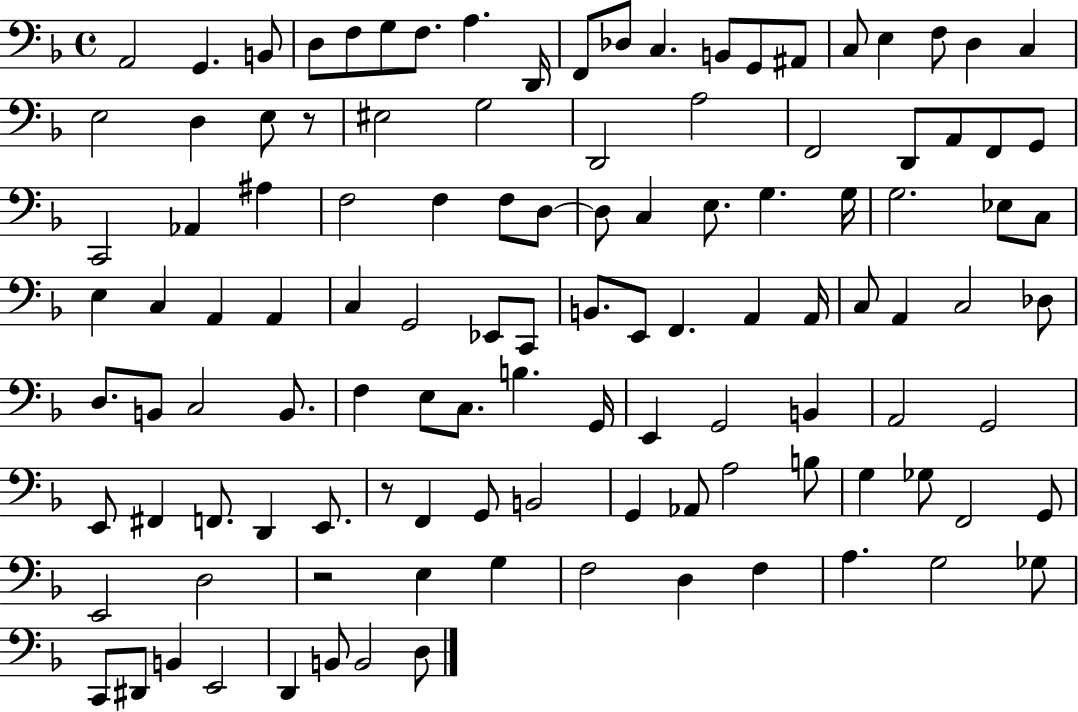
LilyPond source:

{
  \clef bass
  \time 4/4
  \defaultTimeSignature
  \key f \major
  a,2 g,4. b,8 | d8 f8 g8 f8. a4. d,16 | f,8 des8 c4. b,8 g,8 ais,8 | c8 e4 f8 d4 c4 | \break e2 d4 e8 r8 | eis2 g2 | d,2 a2 | f,2 d,8 a,8 f,8 g,8 | \break c,2 aes,4 ais4 | f2 f4 f8 d8~ | d8 c4 e8. g4. g16 | g2. ees8 c8 | \break e4 c4 a,4 a,4 | c4 g,2 ees,8 c,8 | b,8. e,8 f,4. a,4 a,16 | c8 a,4 c2 des8 | \break d8. b,8 c2 b,8. | f4 e8 c8. b4. g,16 | e,4 g,2 b,4 | a,2 g,2 | \break e,8 fis,4 f,8. d,4 e,8. | r8 f,4 g,8 b,2 | g,4 aes,8 a2 b8 | g4 ges8 f,2 g,8 | \break e,2 d2 | r2 e4 g4 | f2 d4 f4 | a4. g2 ges8 | \break c,8 dis,8 b,4 e,2 | d,4 b,8 b,2 d8 | \bar "|."
}